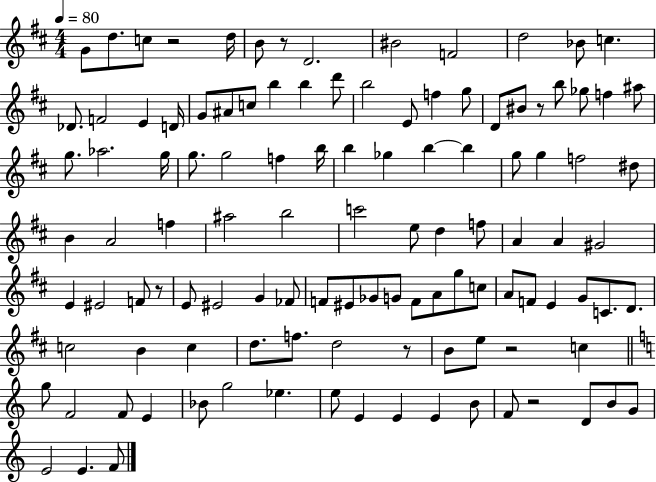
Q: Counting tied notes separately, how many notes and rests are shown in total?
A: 114